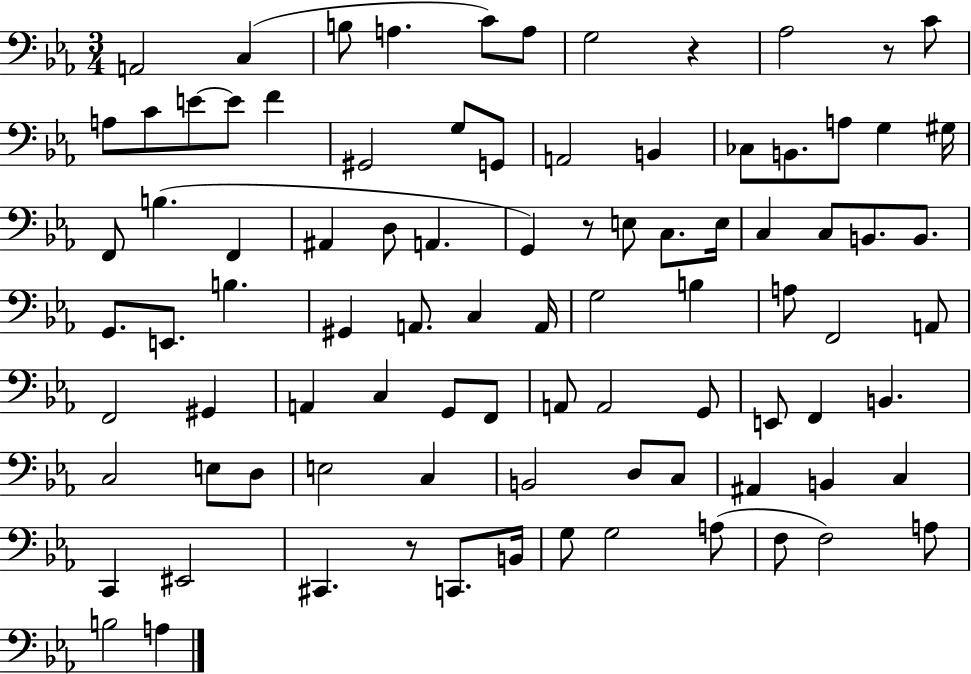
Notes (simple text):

A2/h C3/q B3/e A3/q. C4/e A3/e G3/h R/q Ab3/h R/e C4/e A3/e C4/e E4/e E4/e F4/q G#2/h G3/e G2/e A2/h B2/q Cb3/e B2/e. A3/e G3/q G#3/s F2/e B3/q. F2/q A#2/q D3/e A2/q. G2/q R/e E3/e C3/e. E3/s C3/q C3/e B2/e. B2/e. G2/e. E2/e. B3/q. G#2/q A2/e. C3/q A2/s G3/h B3/q A3/e F2/h A2/e F2/h G#2/q A2/q C3/q G2/e F2/e A2/e A2/h G2/e E2/e F2/q B2/q. C3/h E3/e D3/e E3/h C3/q B2/h D3/e C3/e A#2/q B2/q C3/q C2/q E#2/h C#2/q. R/e C2/e. B2/s G3/e G3/h A3/e F3/e F3/h A3/e B3/h A3/q